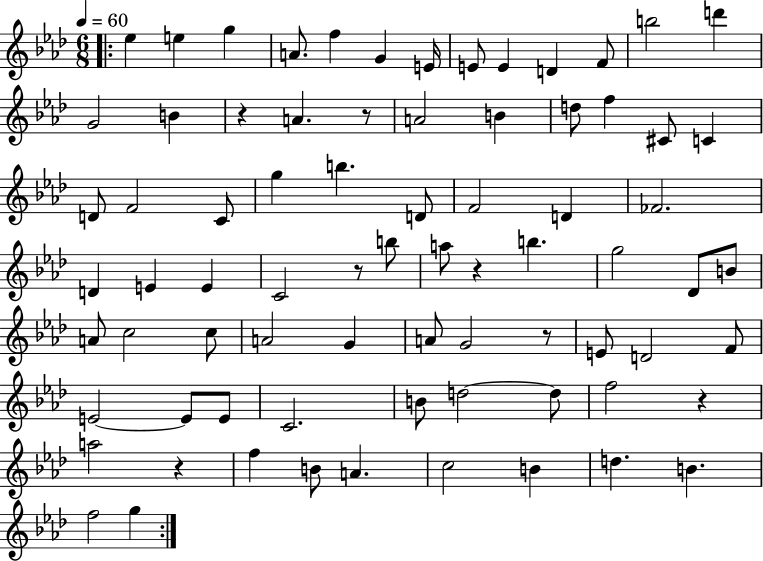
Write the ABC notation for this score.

X:1
T:
M:6/8
L:1/8
Q:1/4=60
K:Ab
|: e2 =e2 g2 | =A3/2 f2 G2 =E/2 | =E =E2 =D2 F | =b4 =d'2 |
G4 =B2 | z2 =A3 z | =A4 =B2 | =d f2 ^C =C2 |
=D F4 C | g2 =b3 =D | F4 =D2 | _F6 |
=D2 =E2 =E2 | C4 z =b | =a z2 =b3 | g4 D =B |
=A c4 c | =A4 G2 | =A G4 z | =E =D4 F |
=E4- =E =E | C6 | =B =d4- =d | f4 z2 |
=a4 z2 | f2 =B =A3 | c4 =B2 | =d3 =B3 |
f4 g2 :|